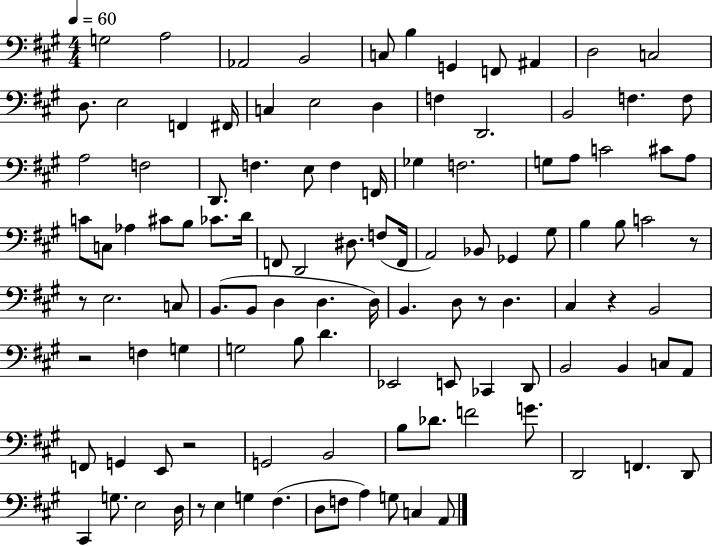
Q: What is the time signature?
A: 4/4